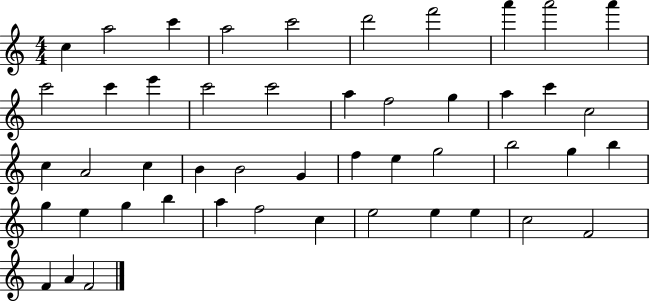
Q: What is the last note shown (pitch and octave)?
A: F4